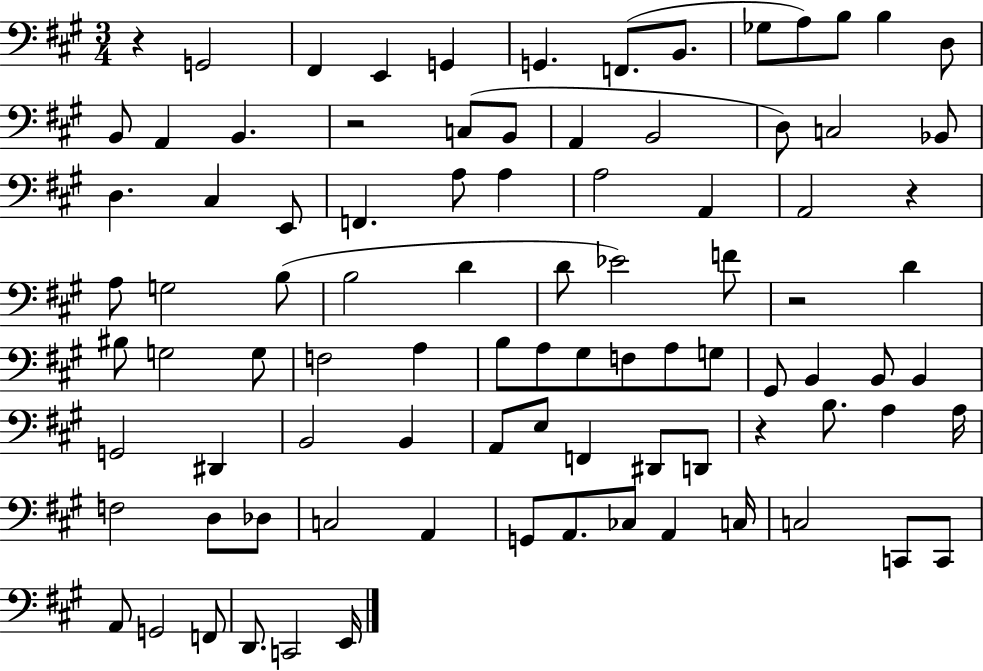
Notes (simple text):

R/q G2/h F#2/q E2/q G2/q G2/q. F2/e. B2/e. Gb3/e A3/e B3/e B3/q D3/e B2/e A2/q B2/q. R/h C3/e B2/e A2/q B2/h D3/e C3/h Bb2/e D3/q. C#3/q E2/e F2/q. A3/e A3/q A3/h A2/q A2/h R/q A3/e G3/h B3/e B3/h D4/q D4/e Eb4/h F4/e R/h D4/q B#3/e G3/h G3/e F3/h A3/q B3/e A3/e G#3/e F3/e A3/e G3/e G#2/e B2/q B2/e B2/q G2/h D#2/q B2/h B2/q A2/e E3/e F2/q D#2/e D2/e R/q B3/e. A3/q A3/s F3/h D3/e Db3/e C3/h A2/q G2/e A2/e. Cb3/e A2/q C3/s C3/h C2/e C2/e A2/e G2/h F2/e D2/e. C2/h E2/s